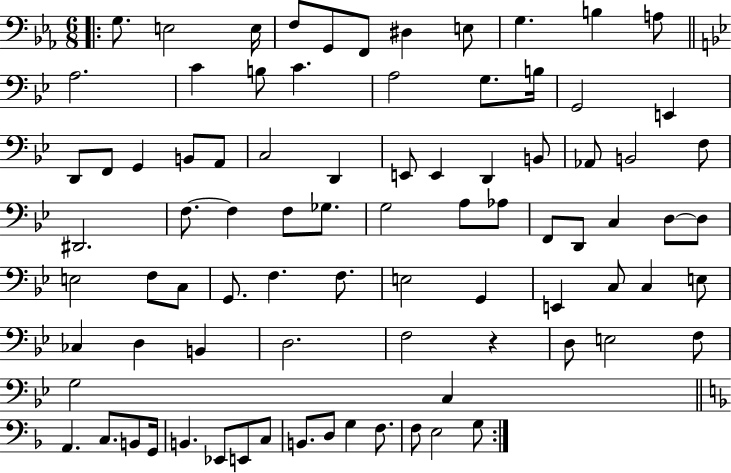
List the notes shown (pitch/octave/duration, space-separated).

G3/e. E3/h E3/s F3/e G2/e F2/e D#3/q E3/e G3/q. B3/q A3/e A3/h. C4/q B3/e C4/q. A3/h G3/e. B3/s G2/h E2/q D2/e F2/e G2/q B2/e A2/e C3/h D2/q E2/e E2/q D2/q B2/e Ab2/e B2/h F3/e D#2/h. F3/e. F3/q F3/e Gb3/e. G3/h A3/e Ab3/e F2/e D2/e C3/q D3/e D3/e E3/h F3/e C3/e G2/e. F3/q. F3/e. E3/h G2/q E2/q C3/e C3/q E3/e Cb3/q D3/q B2/q D3/h. F3/h R/q D3/e E3/h F3/e G3/h C3/q A2/q. C3/e. B2/e G2/s B2/q. Eb2/e E2/e C3/e B2/e. D3/e G3/q F3/e. F3/e E3/h G3/e